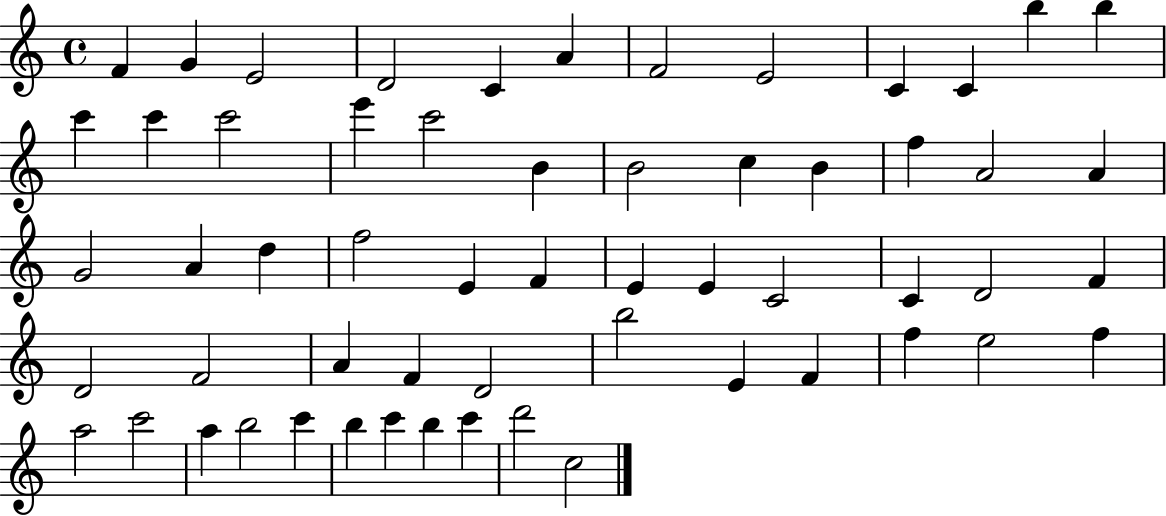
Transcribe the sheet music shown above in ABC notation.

X:1
T:
M:C
L:1/8
K:C
F2 G2 E4 | D4 C2 A2 | F4 E4 | C2 C2 b2 b2 |
c'2 c'2 c'4 | e'2 c'4 B2 | B4 c2 B2 | f2 A4 A2 |
G4 A2 d2 | f4 E2 F2 | E2 E2 C4 | C2 D4 F2 |
D4 F4 | A2 F2 D4 | b4 E2 F2 | f2 e4 f2 |
a4 c'4 | a2 b4 c'2 | b2 c'2 b2 c'2 | d'4 c4 |]